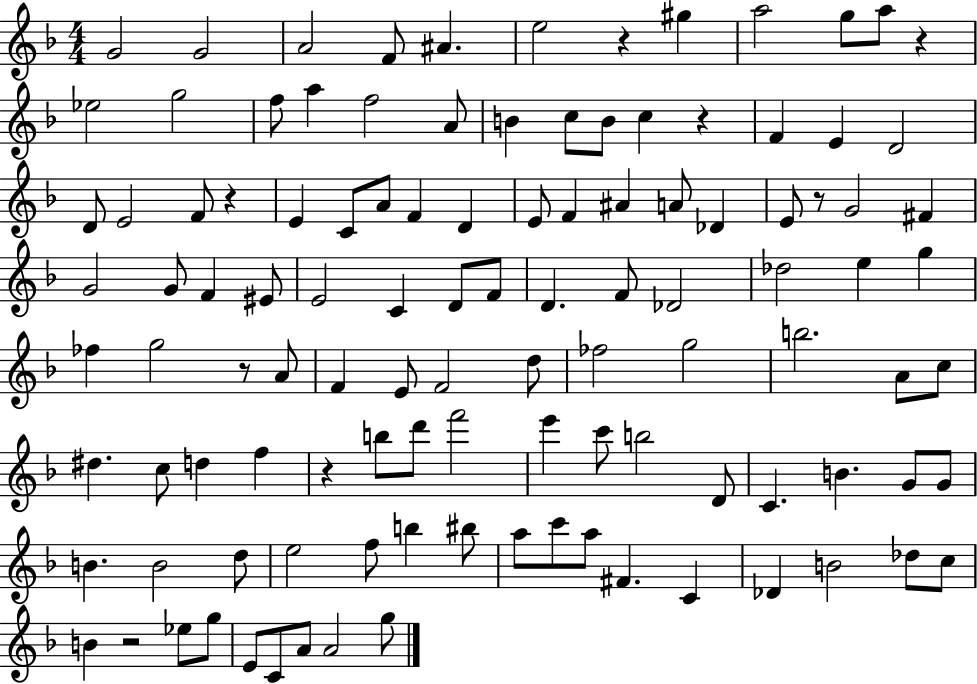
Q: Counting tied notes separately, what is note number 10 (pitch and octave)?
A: A5